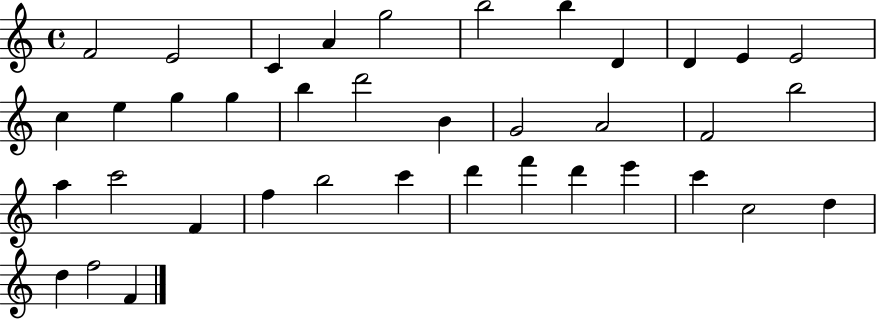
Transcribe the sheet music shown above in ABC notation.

X:1
T:
M:C
L:1/8
K:C
F4 E4 | C2 A2 g4 | b4 b2 D2 | D2 E2 E4 |
c2 e2 g2 g2 | b2 d'4 B2 | G4 A4 | F4 b4 |
a2 c'4 F2 | f2 b4 c'2 | d'2 f'2 d'2 e'2 | c'2 c4 d2 |
d2 f4 F2 |]